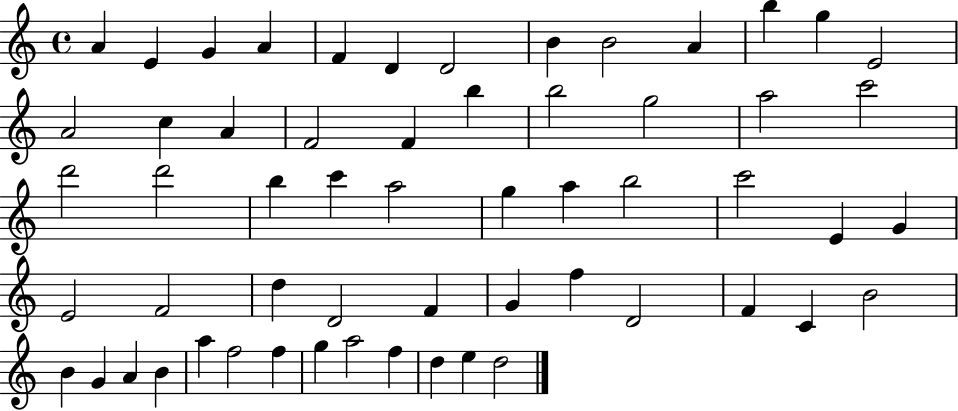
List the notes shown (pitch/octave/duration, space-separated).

A4/q E4/q G4/q A4/q F4/q D4/q D4/h B4/q B4/h A4/q B5/q G5/q E4/h A4/h C5/q A4/q F4/h F4/q B5/q B5/h G5/h A5/h C6/h D6/h D6/h B5/q C6/q A5/h G5/q A5/q B5/h C6/h E4/q G4/q E4/h F4/h D5/q D4/h F4/q G4/q F5/q D4/h F4/q C4/q B4/h B4/q G4/q A4/q B4/q A5/q F5/h F5/q G5/q A5/h F5/q D5/q E5/q D5/h